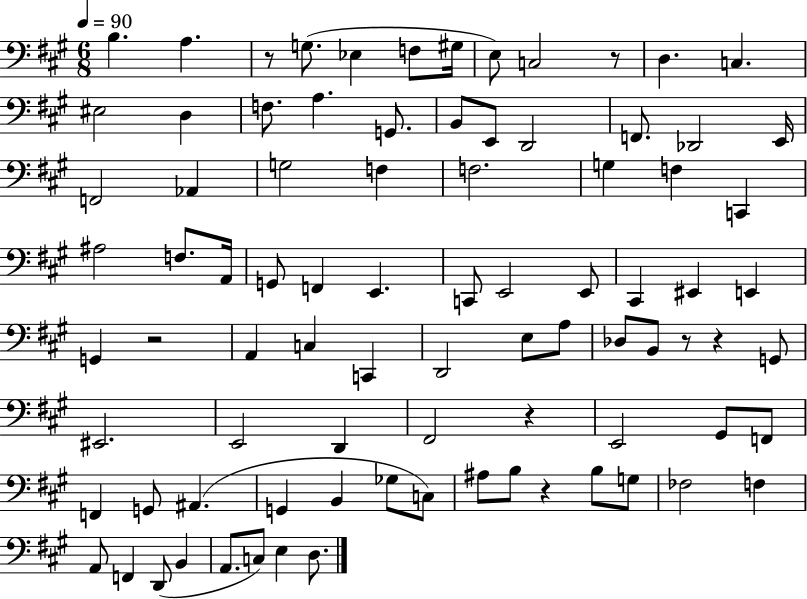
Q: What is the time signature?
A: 6/8